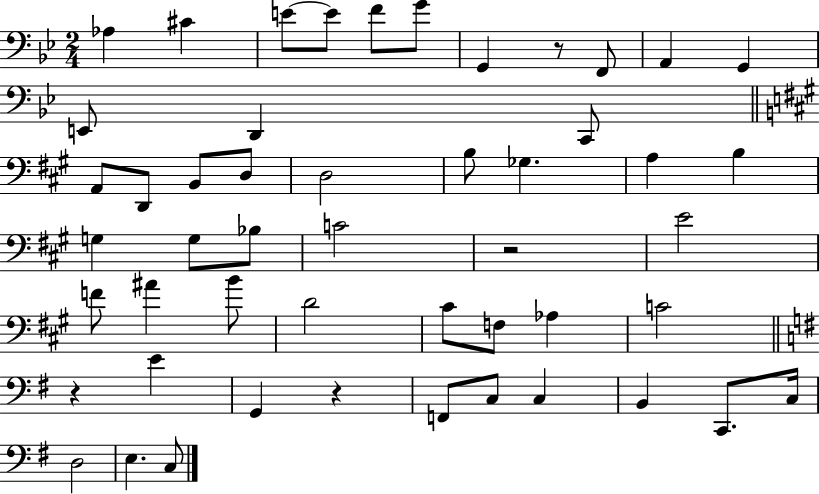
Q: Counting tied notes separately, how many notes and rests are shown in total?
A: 50